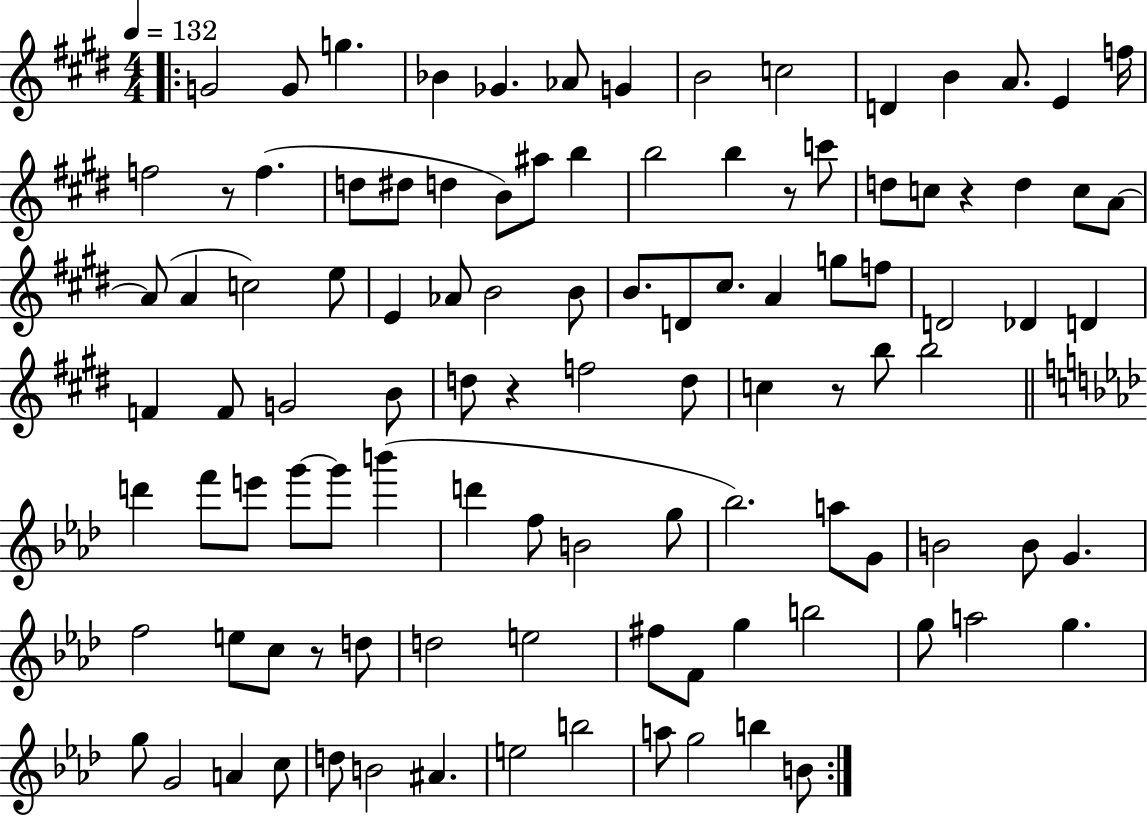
G4/h G4/e G5/q. Bb4/q Gb4/q. Ab4/e G4/q B4/h C5/h D4/q B4/q A4/e. E4/q F5/s F5/h R/e F5/q. D5/e D#5/e D5/q B4/e A#5/e B5/q B5/h B5/q R/e C6/e D5/e C5/e R/q D5/q C5/e A4/e A4/e A4/q C5/h E5/e E4/q Ab4/e B4/h B4/e B4/e. D4/e C#5/e. A4/q G5/e F5/e D4/h Db4/q D4/q F4/q F4/e G4/h B4/e D5/e R/q F5/h D5/e C5/q R/e B5/e B5/h D6/q F6/e E6/e G6/e G6/e B6/q D6/q F5/e B4/h G5/e Bb5/h. A5/e G4/e B4/h B4/e G4/q. F5/h E5/e C5/e R/e D5/e D5/h E5/h F#5/e F4/e G5/q B5/h G5/e A5/h G5/q. G5/e G4/h A4/q C5/e D5/e B4/h A#4/q. E5/h B5/h A5/e G5/h B5/q B4/e